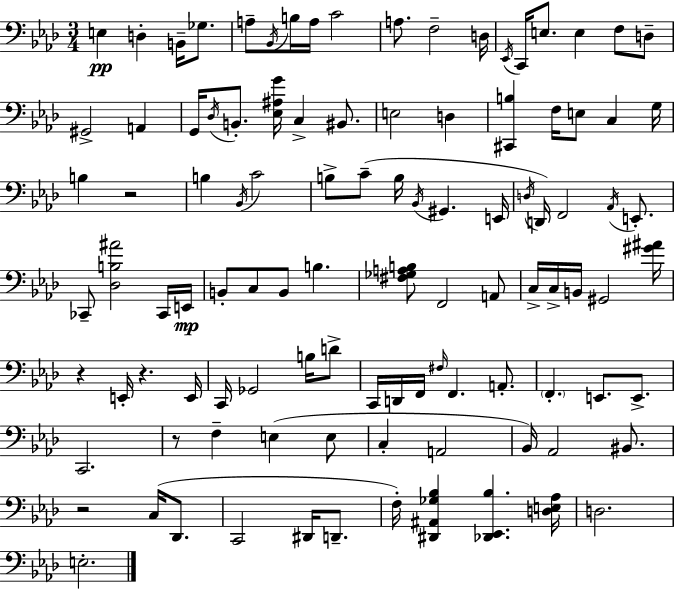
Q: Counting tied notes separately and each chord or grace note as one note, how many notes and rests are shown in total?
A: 104